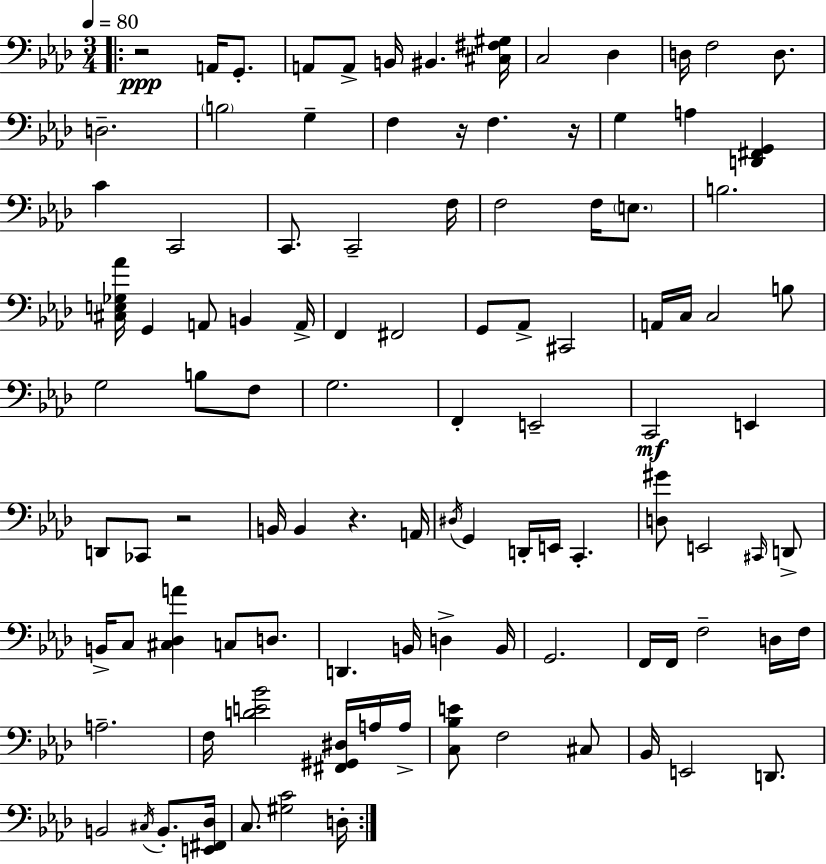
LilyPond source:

{
  \clef bass
  \numericTimeSignature
  \time 3/4
  \key aes \major
  \tempo 4 = 80
  \repeat volta 2 { \bar ".|:" r2\ppp a,16 g,8.-. | a,8 a,8-> b,16 bis,4. <cis fis gis>16 | c2 des4 | d16 f2 d8. | \break d2.-- | \parenthesize b2 g4-- | f4 r16 f4. r16 | g4 a4 <d, fis, g,>4 | \break c'4 c,2 | c,8. c,2-- f16 | f2 f16 \parenthesize e8. | b2. | \break <cis e ges aes'>16 g,4 a,8 b,4 a,16-> | f,4 fis,2 | g,8 aes,8-> cis,2 | a,16 c16 c2 b8 | \break g2 b8 f8 | g2. | f,4-. e,2-- | c,2\mf e,4 | \break d,8 ces,8 r2 | b,16 b,4 r4. a,16 | \acciaccatura { dis16 } g,4 d,16-. e,16 c,4.-. | <d gis'>8 e,2 \grace { cis,16 } d,8-> | \break b,16-> c8 <cis des a'>4 c8 d8. | d,4. b,16 d4-> b,16 | g,2. | f,16 f,16 f2-- d16 f16 | \break a2.-- | f16 <d' e' bes'>2 <fis, gis, dis>16 a16 a16-> | <c bes e'>8 f2 cis8 | bes,16 e,2 d,8. | \break b,2 \acciaccatura { cis16 } b,8.-. <e, fis, des>16 | c8. <gis c'>2 d16-. | }
}